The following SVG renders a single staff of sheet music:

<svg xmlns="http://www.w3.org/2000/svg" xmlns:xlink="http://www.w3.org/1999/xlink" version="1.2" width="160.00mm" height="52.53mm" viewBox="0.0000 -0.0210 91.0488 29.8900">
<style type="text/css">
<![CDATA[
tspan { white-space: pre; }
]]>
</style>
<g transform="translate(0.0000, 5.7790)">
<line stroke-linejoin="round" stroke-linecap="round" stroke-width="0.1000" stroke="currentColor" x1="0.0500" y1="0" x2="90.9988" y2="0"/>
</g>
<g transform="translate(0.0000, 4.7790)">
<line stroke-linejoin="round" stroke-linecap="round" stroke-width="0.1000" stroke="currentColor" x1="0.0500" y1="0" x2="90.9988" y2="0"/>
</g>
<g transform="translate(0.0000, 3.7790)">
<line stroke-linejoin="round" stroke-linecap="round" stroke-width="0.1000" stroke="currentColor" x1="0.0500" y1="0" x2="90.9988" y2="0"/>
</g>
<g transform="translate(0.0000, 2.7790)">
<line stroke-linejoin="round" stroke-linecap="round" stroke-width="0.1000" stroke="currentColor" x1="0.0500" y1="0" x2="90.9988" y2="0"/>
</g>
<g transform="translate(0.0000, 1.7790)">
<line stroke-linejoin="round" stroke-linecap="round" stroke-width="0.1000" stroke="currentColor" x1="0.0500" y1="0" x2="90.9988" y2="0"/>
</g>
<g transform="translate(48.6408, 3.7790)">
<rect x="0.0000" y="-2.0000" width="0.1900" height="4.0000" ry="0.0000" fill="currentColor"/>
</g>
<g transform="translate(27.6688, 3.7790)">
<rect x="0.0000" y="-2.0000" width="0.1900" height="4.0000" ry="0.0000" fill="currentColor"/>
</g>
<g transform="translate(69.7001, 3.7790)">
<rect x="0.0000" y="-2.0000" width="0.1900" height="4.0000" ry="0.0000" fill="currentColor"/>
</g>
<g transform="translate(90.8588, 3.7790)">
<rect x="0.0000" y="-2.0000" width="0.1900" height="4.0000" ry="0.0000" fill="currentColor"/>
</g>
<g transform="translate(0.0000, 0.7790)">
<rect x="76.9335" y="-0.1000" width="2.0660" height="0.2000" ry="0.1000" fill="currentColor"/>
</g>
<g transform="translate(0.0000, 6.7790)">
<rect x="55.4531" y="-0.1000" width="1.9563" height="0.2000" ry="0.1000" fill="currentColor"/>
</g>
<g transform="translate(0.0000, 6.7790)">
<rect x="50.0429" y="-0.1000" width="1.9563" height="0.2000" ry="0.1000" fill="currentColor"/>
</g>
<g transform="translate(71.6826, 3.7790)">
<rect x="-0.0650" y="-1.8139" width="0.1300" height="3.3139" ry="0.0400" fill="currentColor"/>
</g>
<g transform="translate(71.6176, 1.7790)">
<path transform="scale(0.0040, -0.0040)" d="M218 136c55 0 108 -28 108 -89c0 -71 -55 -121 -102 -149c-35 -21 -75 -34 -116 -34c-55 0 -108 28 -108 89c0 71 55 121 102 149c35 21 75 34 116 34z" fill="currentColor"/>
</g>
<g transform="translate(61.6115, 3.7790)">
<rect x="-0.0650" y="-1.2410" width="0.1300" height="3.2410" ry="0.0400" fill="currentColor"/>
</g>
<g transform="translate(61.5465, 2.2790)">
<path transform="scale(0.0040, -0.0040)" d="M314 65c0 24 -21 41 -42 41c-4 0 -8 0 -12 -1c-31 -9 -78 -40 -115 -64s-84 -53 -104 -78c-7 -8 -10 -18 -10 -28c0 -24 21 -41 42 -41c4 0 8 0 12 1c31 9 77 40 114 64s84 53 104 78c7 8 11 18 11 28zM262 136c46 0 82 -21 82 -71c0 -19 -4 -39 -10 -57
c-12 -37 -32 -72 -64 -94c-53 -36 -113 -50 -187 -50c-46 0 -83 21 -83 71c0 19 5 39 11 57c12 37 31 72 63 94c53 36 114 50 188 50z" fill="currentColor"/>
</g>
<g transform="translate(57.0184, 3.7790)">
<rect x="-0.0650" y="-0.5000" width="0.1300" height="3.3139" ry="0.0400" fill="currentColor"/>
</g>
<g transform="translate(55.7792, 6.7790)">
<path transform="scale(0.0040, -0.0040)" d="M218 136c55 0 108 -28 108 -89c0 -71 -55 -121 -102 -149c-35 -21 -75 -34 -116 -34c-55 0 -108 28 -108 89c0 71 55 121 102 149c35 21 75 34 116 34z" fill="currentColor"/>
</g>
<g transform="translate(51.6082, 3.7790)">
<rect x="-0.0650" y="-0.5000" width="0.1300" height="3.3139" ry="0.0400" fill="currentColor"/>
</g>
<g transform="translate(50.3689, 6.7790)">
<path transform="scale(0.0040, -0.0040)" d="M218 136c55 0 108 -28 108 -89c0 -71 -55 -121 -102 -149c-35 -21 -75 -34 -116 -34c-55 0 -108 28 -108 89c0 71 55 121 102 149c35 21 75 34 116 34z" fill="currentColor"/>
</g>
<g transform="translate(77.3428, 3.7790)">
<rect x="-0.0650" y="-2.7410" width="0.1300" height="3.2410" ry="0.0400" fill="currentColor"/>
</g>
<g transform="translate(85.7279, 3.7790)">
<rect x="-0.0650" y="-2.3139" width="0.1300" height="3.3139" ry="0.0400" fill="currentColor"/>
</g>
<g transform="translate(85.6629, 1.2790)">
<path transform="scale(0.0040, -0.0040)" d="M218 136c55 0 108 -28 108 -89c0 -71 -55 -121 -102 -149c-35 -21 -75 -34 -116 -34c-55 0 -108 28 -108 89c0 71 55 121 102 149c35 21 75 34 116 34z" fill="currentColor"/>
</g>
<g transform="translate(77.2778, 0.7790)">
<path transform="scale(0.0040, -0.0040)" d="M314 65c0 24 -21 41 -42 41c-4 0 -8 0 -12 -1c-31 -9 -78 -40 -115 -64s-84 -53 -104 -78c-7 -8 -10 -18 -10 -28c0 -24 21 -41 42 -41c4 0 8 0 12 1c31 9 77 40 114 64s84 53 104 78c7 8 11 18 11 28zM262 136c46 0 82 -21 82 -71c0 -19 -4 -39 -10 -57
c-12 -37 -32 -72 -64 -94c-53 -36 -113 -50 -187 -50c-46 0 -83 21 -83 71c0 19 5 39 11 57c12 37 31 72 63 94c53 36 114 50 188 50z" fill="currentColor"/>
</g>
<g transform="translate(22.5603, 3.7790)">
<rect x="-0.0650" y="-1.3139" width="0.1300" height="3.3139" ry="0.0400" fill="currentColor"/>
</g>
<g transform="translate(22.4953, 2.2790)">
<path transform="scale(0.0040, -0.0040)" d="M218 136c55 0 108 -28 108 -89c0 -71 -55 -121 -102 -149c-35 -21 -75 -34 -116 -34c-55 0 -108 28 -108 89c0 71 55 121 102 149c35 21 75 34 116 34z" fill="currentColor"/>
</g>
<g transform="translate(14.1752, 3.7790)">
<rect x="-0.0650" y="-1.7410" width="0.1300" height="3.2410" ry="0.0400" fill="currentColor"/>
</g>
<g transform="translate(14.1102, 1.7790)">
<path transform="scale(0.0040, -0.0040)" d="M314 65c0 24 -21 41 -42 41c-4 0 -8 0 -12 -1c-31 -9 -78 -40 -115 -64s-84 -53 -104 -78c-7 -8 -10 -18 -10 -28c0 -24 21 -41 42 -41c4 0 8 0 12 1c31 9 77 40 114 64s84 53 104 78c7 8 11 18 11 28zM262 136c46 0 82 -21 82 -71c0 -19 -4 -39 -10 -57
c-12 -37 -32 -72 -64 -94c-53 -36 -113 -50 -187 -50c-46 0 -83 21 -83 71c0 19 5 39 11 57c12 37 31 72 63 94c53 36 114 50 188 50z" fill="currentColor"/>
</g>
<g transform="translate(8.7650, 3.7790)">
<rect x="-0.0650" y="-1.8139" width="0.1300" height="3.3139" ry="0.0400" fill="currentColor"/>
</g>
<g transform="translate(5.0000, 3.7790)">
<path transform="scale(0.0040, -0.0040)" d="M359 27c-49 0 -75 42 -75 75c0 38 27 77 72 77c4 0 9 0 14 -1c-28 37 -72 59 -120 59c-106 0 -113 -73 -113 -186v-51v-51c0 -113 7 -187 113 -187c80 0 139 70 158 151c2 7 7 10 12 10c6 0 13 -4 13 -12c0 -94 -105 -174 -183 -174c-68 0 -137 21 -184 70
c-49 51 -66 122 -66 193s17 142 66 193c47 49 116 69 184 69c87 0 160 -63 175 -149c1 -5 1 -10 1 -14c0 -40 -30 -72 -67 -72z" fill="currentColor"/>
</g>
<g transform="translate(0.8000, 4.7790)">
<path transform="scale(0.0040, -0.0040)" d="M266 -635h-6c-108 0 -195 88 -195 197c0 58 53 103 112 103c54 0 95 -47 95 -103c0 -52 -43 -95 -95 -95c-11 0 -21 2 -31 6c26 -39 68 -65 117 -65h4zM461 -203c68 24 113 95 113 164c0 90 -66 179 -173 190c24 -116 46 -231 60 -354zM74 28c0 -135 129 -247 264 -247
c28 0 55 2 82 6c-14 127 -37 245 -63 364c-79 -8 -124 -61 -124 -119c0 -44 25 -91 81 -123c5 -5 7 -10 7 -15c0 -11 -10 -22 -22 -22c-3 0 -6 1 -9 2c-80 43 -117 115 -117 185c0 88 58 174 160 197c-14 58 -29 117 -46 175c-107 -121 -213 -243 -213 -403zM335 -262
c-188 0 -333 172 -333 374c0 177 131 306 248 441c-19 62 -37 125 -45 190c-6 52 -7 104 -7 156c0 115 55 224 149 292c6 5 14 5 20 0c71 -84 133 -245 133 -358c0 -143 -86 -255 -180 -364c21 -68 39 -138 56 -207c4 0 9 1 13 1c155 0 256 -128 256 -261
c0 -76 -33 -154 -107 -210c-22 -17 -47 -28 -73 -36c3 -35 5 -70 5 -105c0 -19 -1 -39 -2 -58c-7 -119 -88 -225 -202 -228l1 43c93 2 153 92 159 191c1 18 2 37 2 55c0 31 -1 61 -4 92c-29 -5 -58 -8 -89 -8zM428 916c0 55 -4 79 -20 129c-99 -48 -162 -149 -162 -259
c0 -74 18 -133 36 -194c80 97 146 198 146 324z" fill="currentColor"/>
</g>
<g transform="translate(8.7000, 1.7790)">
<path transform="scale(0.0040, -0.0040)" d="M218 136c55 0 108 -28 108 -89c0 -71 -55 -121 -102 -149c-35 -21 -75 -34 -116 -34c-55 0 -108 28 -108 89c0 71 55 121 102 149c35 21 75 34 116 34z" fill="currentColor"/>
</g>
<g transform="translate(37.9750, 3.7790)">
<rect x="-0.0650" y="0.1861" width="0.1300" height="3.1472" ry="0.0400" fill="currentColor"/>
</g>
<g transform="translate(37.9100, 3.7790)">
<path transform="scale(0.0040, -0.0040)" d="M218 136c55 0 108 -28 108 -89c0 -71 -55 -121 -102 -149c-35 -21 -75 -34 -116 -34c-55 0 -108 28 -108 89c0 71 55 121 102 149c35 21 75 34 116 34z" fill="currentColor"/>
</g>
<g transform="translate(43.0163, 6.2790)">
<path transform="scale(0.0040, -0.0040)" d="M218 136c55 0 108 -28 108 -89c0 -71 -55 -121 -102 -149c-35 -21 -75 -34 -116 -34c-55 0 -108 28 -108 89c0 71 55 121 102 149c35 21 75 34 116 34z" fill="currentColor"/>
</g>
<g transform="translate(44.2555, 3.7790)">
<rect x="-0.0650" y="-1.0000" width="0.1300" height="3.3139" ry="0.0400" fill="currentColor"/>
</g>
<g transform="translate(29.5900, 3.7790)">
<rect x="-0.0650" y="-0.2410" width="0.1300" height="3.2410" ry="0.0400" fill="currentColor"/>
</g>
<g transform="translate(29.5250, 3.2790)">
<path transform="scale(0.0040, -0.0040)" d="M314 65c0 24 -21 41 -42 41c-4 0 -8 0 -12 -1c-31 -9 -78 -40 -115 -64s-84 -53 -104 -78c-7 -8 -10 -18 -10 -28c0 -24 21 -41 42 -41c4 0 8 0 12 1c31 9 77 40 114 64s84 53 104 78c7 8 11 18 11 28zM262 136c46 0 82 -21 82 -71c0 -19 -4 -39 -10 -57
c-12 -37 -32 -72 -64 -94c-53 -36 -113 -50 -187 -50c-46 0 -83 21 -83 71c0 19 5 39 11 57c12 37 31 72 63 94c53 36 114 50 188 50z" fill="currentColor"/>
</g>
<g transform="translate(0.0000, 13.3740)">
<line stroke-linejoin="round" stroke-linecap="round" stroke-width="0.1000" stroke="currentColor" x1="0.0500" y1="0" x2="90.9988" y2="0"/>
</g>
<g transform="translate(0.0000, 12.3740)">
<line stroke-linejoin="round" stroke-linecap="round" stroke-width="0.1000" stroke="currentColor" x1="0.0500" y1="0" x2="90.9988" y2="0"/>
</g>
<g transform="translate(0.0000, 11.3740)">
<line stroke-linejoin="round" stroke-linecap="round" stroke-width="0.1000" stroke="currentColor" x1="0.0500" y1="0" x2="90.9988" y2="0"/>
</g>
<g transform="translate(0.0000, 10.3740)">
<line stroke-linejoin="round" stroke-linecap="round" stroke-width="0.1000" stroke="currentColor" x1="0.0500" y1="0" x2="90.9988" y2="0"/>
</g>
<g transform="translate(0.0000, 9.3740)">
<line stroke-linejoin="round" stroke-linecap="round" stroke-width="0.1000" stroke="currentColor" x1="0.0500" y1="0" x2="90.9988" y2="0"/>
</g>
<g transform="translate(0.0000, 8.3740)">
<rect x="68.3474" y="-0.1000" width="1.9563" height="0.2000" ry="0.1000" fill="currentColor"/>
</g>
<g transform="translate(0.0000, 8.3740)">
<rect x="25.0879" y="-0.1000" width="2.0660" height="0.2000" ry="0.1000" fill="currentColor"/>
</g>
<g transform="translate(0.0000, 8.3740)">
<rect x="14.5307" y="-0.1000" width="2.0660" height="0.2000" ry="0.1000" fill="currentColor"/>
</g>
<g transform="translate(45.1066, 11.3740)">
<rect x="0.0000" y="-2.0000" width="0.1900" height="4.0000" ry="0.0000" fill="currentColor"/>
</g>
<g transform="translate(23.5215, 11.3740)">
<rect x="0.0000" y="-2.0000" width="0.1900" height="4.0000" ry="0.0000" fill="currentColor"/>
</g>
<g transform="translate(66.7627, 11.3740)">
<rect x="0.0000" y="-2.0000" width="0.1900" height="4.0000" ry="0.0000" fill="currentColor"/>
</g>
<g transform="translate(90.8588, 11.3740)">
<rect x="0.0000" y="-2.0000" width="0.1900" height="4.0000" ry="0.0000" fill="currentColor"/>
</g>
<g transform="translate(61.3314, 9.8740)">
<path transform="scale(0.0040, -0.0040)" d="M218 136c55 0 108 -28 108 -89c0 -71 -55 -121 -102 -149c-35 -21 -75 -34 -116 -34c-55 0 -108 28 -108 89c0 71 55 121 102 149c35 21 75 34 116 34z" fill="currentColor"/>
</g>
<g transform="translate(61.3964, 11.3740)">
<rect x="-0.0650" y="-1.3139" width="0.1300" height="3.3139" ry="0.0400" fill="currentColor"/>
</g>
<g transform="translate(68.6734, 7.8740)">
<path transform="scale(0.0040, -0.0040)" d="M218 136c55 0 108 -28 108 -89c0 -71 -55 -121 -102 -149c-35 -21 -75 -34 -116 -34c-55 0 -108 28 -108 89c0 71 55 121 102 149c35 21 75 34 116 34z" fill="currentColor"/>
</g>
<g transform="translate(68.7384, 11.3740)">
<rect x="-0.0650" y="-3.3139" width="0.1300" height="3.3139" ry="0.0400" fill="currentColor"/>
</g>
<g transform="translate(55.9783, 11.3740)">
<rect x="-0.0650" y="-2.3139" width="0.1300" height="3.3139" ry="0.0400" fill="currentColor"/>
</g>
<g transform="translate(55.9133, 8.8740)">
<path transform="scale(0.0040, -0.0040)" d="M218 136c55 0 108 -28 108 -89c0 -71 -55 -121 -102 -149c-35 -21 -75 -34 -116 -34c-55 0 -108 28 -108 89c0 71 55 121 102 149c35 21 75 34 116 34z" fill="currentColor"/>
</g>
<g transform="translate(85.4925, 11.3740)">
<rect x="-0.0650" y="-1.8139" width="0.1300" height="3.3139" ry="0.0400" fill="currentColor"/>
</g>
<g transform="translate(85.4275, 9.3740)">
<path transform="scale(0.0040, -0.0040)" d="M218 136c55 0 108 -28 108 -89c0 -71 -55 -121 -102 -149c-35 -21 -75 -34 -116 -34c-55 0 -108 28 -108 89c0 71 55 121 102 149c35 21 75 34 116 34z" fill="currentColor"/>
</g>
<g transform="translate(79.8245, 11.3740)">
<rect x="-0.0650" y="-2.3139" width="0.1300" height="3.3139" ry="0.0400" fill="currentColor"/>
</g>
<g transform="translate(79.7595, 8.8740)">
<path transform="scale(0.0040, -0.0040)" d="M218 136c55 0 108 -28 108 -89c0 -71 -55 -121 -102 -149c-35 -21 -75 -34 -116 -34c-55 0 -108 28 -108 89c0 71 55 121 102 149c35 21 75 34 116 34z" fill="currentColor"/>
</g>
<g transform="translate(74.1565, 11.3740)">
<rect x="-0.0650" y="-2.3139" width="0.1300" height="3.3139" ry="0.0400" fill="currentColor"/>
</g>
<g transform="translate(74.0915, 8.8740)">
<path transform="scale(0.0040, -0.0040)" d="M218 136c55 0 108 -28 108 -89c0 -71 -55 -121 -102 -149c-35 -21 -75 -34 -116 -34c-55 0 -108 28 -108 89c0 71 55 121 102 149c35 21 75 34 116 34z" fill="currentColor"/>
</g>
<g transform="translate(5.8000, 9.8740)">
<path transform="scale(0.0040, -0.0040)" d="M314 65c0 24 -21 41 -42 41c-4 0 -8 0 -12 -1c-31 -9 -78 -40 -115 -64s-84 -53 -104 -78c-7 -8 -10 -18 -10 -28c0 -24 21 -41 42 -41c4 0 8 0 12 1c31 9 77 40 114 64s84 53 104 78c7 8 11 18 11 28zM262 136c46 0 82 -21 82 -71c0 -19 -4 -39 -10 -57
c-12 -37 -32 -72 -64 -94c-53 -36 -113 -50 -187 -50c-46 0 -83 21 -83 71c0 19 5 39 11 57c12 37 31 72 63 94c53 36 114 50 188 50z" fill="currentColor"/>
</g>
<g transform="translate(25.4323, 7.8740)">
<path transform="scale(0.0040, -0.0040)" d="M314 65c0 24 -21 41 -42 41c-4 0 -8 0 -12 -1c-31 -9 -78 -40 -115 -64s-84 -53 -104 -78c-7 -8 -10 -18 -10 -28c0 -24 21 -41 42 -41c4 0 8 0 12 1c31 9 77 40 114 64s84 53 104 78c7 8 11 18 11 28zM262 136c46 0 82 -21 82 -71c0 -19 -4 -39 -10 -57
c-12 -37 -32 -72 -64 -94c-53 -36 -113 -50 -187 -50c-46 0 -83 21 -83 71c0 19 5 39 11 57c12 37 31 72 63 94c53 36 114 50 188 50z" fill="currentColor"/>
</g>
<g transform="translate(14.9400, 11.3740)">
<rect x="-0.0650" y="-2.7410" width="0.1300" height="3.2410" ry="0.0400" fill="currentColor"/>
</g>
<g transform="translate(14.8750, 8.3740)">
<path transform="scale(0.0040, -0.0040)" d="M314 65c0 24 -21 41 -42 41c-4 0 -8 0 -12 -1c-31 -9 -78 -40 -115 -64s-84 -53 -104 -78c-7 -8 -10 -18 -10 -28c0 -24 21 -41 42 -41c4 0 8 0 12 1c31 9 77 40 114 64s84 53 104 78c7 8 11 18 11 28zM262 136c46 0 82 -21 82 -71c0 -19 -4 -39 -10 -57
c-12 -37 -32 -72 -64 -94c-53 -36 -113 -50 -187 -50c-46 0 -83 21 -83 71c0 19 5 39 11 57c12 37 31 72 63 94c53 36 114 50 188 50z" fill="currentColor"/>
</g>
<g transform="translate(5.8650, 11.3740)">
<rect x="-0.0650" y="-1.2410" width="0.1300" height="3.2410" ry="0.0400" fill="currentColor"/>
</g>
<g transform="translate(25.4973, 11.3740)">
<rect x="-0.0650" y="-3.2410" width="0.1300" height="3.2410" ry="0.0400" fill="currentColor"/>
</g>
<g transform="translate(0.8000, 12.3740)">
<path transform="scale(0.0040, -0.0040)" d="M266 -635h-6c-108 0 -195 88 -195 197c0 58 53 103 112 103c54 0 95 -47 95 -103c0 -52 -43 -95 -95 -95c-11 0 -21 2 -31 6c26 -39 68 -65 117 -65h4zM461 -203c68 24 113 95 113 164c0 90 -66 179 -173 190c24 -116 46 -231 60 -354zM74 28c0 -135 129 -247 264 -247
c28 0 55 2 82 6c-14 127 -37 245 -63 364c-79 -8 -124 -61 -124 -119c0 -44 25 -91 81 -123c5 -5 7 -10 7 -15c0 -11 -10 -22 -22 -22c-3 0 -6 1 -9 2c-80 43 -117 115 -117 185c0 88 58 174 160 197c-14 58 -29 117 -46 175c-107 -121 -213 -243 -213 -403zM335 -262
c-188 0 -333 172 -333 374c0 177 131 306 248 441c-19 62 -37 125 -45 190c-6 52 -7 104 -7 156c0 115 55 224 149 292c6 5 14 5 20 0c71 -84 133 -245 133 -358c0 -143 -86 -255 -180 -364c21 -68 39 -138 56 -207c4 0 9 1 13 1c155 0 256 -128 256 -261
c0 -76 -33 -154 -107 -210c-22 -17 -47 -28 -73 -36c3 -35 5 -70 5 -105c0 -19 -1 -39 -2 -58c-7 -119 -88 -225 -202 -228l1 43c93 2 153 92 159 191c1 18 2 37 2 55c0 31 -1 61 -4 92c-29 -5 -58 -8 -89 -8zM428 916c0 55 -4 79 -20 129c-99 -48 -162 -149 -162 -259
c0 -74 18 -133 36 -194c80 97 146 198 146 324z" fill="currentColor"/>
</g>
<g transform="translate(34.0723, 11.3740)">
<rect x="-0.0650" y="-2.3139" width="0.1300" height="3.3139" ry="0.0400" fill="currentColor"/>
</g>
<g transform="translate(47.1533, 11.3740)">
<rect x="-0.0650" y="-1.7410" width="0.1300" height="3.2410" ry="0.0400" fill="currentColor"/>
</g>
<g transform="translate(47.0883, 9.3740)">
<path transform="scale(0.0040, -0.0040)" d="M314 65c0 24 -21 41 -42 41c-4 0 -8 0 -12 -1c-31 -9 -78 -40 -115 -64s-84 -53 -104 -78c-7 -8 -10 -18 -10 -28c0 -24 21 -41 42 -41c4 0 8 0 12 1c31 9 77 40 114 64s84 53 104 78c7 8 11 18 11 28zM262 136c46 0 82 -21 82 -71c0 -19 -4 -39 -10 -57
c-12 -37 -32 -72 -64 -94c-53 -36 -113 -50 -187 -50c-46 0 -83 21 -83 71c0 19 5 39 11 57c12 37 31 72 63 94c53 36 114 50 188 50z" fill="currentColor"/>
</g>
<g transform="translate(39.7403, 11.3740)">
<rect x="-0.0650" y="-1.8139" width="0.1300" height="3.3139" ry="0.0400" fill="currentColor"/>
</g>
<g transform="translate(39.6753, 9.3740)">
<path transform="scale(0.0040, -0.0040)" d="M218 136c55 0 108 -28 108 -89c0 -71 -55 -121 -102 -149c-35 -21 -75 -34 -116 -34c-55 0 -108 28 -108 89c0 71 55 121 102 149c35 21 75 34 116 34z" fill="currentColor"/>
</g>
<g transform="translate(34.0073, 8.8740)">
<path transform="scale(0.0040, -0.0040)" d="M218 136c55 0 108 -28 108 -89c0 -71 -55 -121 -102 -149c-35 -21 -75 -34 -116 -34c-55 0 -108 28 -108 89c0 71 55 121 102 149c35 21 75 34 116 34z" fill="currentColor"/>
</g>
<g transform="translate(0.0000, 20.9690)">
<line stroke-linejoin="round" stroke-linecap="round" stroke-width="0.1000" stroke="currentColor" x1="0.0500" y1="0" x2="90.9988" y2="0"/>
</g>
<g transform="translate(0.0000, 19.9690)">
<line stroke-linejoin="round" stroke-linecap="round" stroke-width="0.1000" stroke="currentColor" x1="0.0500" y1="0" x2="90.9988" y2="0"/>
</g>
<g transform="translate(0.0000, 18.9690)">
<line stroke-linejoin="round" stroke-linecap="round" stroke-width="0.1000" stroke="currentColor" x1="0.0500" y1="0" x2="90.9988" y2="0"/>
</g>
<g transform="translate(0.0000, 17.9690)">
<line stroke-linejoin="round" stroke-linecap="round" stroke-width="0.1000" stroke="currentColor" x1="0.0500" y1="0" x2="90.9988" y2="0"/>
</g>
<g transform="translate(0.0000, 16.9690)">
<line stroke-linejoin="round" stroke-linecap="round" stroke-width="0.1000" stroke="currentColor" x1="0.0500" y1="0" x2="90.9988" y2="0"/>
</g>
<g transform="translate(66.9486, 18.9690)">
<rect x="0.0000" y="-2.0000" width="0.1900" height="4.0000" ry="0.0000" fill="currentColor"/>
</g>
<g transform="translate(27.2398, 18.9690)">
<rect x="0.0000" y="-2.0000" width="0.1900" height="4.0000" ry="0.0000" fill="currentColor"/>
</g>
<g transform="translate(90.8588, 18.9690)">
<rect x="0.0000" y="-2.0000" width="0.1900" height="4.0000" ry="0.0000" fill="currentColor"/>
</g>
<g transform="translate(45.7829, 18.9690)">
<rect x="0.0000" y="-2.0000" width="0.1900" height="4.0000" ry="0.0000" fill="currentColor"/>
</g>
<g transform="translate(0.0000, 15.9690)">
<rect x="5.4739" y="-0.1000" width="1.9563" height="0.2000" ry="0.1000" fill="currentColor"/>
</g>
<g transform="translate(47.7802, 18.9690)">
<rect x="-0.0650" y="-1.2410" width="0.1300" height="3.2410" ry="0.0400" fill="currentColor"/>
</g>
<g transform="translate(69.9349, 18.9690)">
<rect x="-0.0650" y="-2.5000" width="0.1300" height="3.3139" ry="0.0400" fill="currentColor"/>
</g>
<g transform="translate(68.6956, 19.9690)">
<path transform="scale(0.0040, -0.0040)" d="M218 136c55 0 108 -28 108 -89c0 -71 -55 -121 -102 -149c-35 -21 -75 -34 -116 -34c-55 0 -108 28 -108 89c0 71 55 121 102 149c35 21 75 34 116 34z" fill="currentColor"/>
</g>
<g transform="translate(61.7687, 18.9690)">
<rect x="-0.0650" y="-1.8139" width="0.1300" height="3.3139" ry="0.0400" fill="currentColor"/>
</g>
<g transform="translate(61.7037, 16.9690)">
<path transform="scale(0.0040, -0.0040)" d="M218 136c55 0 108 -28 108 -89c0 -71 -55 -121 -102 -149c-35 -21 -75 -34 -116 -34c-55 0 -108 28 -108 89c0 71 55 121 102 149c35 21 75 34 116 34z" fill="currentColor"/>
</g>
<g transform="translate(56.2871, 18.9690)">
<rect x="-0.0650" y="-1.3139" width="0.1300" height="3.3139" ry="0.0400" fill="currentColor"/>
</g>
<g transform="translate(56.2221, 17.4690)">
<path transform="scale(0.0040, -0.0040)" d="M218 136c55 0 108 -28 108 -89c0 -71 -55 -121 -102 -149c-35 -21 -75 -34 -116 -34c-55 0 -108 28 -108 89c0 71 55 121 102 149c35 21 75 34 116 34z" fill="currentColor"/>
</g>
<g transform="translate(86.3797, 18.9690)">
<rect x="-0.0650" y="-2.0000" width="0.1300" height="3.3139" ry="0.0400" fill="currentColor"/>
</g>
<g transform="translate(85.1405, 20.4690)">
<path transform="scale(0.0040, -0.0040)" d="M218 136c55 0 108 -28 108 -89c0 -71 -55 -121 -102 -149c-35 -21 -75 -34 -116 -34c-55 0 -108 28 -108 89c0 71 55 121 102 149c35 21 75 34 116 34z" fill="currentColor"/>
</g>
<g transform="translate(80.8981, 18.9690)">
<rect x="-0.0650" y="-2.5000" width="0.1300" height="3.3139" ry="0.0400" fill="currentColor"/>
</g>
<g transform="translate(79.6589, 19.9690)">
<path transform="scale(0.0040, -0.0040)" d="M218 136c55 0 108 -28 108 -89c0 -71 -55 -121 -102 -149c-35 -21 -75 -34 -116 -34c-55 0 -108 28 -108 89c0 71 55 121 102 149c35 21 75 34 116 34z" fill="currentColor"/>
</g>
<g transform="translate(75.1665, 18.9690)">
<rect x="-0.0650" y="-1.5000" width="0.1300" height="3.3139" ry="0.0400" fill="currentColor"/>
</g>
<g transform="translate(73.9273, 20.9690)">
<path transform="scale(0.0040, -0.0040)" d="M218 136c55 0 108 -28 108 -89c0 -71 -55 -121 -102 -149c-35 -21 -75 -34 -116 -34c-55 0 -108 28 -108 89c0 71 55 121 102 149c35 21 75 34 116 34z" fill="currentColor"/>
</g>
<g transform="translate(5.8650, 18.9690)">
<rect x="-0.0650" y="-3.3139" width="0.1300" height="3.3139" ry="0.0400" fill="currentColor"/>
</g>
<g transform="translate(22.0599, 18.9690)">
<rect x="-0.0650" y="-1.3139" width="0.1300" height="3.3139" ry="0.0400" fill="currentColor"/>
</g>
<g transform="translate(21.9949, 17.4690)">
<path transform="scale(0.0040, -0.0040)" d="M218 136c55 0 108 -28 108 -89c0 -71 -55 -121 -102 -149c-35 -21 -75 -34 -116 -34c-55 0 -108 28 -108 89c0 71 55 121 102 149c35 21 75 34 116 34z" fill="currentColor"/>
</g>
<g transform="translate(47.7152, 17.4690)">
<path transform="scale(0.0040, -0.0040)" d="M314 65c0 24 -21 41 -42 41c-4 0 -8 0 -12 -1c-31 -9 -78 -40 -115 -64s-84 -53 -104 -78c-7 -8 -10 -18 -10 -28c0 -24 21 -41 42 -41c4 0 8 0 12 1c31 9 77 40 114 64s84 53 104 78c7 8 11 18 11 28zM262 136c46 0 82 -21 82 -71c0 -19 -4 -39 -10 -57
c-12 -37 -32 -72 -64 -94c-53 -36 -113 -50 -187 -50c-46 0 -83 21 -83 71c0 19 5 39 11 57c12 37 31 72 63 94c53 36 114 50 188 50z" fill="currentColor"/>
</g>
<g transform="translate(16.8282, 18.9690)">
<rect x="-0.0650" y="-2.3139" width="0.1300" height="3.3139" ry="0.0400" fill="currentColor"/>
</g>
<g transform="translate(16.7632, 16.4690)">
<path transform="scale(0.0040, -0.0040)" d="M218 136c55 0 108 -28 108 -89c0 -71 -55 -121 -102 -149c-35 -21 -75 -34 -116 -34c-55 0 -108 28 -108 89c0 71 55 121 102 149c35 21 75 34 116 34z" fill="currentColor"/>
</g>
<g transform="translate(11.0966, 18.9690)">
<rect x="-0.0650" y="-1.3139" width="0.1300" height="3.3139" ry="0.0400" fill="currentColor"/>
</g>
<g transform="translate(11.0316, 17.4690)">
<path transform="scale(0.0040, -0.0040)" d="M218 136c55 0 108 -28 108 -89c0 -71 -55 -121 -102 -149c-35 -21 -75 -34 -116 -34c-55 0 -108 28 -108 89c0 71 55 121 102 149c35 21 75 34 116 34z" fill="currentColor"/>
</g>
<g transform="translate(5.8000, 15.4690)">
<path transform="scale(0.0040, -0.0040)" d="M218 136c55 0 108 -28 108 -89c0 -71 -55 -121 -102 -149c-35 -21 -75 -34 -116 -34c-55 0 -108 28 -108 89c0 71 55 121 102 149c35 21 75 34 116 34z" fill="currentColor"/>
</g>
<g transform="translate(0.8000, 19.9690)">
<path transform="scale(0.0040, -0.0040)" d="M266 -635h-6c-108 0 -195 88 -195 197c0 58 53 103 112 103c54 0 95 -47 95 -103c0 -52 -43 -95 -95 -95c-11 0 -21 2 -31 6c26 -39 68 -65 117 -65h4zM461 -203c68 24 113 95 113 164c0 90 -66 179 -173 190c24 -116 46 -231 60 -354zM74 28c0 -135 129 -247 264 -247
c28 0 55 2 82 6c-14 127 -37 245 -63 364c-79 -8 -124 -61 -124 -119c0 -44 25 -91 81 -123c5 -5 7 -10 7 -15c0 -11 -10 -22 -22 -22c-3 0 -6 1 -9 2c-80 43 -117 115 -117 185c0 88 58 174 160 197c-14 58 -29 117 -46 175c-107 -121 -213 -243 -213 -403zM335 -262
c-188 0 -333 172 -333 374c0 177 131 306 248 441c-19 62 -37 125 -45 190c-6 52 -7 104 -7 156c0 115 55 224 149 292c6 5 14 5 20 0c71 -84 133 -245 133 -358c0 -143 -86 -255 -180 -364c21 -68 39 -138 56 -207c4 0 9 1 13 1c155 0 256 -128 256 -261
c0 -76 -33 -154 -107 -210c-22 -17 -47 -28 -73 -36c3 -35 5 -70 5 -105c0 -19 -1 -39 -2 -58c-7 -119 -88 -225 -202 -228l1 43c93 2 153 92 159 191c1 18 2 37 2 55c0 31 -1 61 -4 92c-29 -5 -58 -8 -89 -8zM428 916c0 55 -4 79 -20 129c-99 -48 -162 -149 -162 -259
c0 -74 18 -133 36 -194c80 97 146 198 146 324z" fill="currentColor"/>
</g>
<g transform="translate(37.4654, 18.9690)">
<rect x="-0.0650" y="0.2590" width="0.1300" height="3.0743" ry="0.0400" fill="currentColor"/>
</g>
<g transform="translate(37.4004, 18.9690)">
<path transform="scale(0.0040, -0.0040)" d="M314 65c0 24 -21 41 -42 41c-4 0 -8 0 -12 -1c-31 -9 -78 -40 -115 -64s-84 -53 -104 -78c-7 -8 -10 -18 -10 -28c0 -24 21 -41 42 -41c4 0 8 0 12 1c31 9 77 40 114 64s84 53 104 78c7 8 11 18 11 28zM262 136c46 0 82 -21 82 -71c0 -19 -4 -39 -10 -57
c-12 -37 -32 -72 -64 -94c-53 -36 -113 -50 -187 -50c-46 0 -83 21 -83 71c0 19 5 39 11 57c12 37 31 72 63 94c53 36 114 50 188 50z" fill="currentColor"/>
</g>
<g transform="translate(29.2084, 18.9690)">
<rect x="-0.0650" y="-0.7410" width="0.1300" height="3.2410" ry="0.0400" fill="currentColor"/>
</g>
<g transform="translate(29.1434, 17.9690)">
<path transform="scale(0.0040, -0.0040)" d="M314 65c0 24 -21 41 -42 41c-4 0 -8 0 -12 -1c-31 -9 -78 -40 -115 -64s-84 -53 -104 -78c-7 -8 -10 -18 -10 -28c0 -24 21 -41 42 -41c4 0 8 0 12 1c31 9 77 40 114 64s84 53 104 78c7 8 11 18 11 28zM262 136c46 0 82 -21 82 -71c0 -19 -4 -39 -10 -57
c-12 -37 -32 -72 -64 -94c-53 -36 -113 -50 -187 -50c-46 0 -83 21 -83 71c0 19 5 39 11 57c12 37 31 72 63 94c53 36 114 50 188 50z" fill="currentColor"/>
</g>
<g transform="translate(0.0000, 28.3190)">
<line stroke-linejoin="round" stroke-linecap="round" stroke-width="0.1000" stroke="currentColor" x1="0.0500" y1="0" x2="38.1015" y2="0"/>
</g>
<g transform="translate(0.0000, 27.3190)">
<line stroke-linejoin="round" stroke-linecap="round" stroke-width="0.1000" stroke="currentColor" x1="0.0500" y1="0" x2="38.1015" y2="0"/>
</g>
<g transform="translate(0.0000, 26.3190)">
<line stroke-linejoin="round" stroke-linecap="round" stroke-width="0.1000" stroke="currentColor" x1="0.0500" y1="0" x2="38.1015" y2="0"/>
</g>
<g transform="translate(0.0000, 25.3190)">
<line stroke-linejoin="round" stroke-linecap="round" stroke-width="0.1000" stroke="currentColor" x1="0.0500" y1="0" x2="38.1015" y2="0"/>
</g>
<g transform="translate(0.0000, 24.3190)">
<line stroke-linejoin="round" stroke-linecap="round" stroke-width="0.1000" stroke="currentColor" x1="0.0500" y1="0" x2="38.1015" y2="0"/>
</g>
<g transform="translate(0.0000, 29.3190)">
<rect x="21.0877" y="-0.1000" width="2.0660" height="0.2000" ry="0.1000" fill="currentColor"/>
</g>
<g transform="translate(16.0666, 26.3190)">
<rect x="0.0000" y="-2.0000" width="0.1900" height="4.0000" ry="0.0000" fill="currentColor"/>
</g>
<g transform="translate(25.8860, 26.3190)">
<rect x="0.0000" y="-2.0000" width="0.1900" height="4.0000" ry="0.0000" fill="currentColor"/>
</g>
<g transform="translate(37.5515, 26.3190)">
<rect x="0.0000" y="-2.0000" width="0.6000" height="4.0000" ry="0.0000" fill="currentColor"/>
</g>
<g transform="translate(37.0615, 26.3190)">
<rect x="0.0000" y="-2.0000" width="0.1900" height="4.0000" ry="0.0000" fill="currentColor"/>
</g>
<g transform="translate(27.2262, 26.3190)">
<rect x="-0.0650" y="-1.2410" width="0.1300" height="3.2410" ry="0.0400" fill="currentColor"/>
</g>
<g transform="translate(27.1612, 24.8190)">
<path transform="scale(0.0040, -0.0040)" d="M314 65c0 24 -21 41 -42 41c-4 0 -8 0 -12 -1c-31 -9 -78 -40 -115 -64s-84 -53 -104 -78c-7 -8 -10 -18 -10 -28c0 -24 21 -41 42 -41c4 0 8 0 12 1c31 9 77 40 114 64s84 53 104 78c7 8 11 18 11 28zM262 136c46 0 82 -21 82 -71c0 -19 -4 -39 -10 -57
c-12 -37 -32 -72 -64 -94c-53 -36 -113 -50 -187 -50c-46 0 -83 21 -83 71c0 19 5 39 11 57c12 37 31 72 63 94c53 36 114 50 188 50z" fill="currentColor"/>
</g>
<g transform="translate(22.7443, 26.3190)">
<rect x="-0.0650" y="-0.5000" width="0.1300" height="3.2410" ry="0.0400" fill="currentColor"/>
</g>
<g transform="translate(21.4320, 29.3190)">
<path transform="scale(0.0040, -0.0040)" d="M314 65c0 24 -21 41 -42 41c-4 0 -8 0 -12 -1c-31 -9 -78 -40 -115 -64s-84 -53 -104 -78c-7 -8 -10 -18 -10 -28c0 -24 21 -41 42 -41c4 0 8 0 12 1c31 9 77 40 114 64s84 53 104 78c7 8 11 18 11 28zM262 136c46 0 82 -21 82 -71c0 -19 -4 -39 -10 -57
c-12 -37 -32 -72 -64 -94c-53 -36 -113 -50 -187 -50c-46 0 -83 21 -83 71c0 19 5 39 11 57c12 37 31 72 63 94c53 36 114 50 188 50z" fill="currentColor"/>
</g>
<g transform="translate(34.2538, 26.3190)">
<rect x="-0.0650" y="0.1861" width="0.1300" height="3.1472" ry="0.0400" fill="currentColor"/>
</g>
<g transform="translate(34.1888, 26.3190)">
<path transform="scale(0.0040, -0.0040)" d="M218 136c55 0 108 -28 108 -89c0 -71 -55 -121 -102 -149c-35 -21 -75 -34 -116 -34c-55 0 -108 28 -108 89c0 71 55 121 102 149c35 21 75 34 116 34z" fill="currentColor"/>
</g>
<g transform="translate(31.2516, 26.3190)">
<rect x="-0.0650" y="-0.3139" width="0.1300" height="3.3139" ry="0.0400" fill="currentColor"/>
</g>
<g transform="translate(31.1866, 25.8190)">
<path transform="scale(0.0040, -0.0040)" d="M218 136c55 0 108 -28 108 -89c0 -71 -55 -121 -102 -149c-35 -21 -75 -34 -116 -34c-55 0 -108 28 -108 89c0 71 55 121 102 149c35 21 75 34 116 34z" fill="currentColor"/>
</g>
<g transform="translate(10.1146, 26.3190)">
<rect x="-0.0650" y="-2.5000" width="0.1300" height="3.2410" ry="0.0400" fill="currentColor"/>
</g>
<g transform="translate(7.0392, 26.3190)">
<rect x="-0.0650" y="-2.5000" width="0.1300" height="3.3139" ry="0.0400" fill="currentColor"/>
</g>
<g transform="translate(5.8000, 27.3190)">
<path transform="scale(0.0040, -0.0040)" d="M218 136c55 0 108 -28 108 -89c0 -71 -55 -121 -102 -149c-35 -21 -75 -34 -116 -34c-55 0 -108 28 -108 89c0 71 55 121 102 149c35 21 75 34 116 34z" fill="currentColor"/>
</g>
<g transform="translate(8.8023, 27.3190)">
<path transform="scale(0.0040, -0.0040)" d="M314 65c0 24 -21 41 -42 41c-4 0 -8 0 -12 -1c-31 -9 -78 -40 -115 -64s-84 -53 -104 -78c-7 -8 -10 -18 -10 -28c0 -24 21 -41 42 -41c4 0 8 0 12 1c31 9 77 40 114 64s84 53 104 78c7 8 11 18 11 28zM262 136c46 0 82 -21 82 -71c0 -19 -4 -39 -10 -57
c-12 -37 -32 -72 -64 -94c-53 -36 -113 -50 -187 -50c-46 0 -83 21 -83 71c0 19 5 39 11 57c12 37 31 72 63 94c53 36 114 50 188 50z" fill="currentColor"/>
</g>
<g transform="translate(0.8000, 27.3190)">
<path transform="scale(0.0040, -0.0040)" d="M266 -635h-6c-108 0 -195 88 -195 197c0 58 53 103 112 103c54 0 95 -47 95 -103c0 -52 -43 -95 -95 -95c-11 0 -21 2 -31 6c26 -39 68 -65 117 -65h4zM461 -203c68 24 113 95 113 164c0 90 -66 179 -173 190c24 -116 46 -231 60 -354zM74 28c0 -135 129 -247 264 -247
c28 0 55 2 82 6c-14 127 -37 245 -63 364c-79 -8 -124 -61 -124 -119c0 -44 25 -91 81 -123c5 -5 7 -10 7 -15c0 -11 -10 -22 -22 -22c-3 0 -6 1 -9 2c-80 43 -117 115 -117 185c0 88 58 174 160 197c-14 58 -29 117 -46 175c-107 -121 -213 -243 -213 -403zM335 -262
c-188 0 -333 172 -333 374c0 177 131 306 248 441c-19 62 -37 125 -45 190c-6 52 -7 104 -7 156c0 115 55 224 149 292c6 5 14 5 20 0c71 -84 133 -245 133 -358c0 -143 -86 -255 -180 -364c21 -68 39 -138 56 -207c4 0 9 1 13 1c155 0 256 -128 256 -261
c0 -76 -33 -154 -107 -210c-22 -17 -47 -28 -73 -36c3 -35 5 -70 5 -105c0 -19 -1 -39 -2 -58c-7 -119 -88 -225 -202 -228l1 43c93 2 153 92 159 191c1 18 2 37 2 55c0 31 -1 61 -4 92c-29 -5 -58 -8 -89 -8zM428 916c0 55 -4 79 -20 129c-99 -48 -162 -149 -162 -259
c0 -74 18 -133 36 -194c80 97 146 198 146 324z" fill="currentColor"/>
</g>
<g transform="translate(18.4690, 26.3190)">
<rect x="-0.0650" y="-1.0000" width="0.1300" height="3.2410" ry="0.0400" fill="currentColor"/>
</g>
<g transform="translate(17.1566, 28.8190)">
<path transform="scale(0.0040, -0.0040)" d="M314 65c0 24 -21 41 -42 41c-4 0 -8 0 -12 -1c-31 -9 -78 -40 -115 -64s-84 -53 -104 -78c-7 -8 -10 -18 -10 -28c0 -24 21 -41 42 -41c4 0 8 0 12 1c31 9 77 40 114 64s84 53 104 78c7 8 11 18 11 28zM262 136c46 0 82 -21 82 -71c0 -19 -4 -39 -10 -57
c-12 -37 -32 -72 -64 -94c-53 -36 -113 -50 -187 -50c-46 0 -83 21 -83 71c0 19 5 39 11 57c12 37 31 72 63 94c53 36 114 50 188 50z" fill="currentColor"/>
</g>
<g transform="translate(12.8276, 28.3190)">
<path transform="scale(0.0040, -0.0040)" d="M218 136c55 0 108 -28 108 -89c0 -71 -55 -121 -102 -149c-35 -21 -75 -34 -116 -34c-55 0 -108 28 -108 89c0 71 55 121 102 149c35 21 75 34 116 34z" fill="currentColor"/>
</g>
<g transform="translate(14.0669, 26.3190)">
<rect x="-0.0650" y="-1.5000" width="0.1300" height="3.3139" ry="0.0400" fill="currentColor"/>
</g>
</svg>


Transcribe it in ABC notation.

X:1
T:
M:C
L:1/8
K:C
f2 f4 e2 | c4 B2 D2 | C2 C2 e4 | f2 a4 g2 |
e4 a4 | b4 g2 f2 | f4 g2 e2 | b2 g2 g2 f2 |
b2 e2 g2 e2 | d4 B4 | e4 e2 f2 | G2 E2 G2 F2 |
G2 G4 E2 | D4 C4 | e4 c2 B2 |]